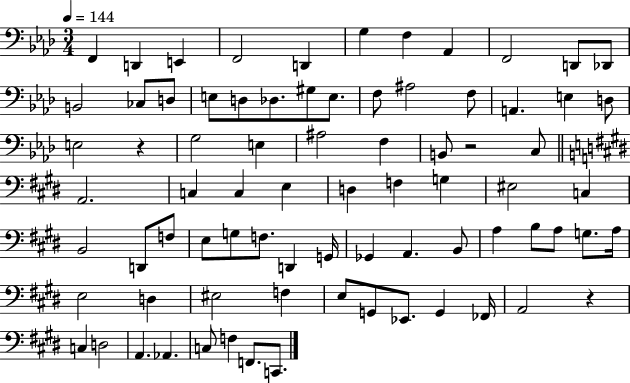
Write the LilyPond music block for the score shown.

{
  \clef bass
  \numericTimeSignature
  \time 3/4
  \key aes \major
  \tempo 4 = 144
  f,4 d,4 e,4 | f,2 d,4 | g4 f4 aes,4 | f,2 d,8 des,8 | \break b,2 ces8 d8 | e8 d8 des8. gis8 e8. | f8 ais2 f8 | a,4. e4 d8 | \break e2 r4 | g2 e4 | ais2 f4 | b,8 r2 c8 | \break \bar "||" \break \key e \major a,2. | c4 c4 e4 | d4 f4 g4 | eis2 c4 | \break b,2 d,8 f8 | e8 g8 f8. d,4 g,16 | ges,4 a,4. b,8 | a4 b8 a8 g8. a16 | \break e2 d4 | eis2 f4 | e8 g,8 ees,8. g,4 fes,16 | a,2 r4 | \break c4 d2 | a,4. aes,4. | c8 f4 f,8. c,8. | \bar "|."
}